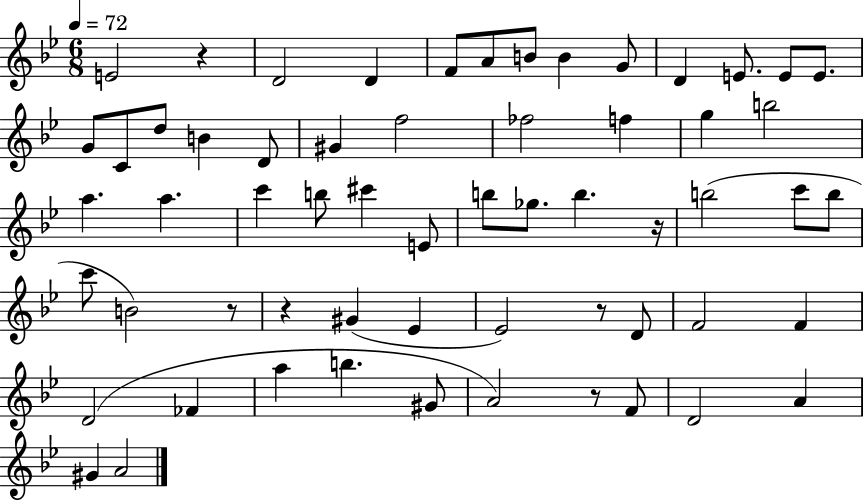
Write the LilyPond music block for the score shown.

{
  \clef treble
  \numericTimeSignature
  \time 6/8
  \key bes \major
  \tempo 4 = 72
  e'2 r4 | d'2 d'4 | f'8 a'8 b'8 b'4 g'8 | d'4 e'8. e'8 e'8. | \break g'8 c'8 d''8 b'4 d'8 | gis'4 f''2 | fes''2 f''4 | g''4 b''2 | \break a''4. a''4. | c'''4 b''8 cis'''4 e'8 | b''8 ges''8. b''4. r16 | b''2( c'''8 b''8 | \break c'''8 b'2) r8 | r4 gis'4( ees'4 | ees'2) r8 d'8 | f'2 f'4 | \break d'2( fes'4 | a''4 b''4. gis'8 | a'2) r8 f'8 | d'2 a'4 | \break gis'4 a'2 | \bar "|."
}